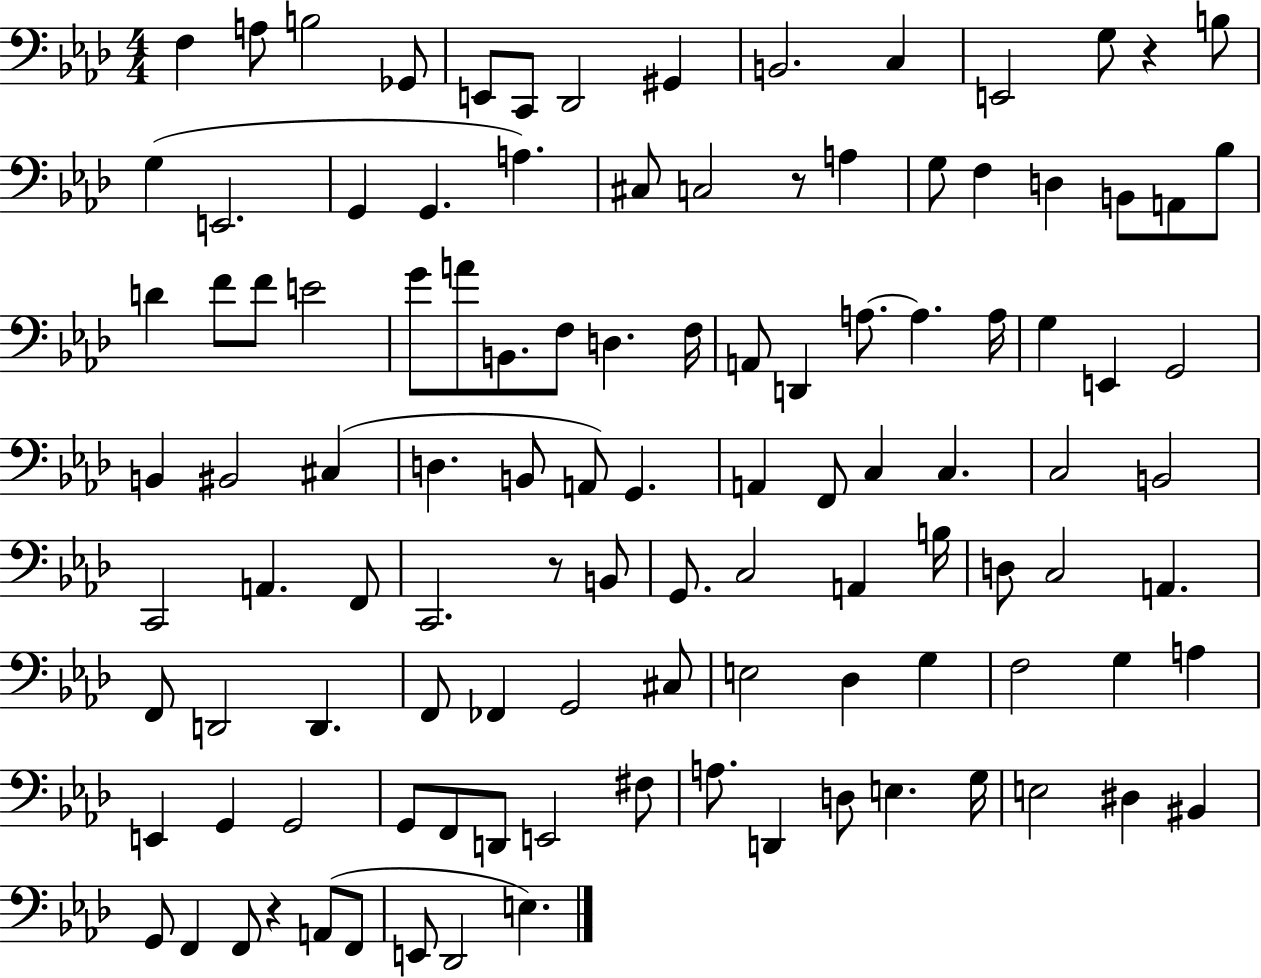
F3/q A3/e B3/h Gb2/e E2/e C2/e Db2/h G#2/q B2/h. C3/q E2/h G3/e R/q B3/e G3/q E2/h. G2/q G2/q. A3/q. C#3/e C3/h R/e A3/q G3/e F3/q D3/q B2/e A2/e Bb3/e D4/q F4/e F4/e E4/h G4/e A4/e B2/e. F3/e D3/q. F3/s A2/e D2/q A3/e. A3/q. A3/s G3/q E2/q G2/h B2/q B#2/h C#3/q D3/q. B2/e A2/e G2/q. A2/q F2/e C3/q C3/q. C3/h B2/h C2/h A2/q. F2/e C2/h. R/e B2/e G2/e. C3/h A2/q B3/s D3/e C3/h A2/q. F2/e D2/h D2/q. F2/e Fb2/q G2/h C#3/e E3/h Db3/q G3/q F3/h G3/q A3/q E2/q G2/q G2/h G2/e F2/e D2/e E2/h F#3/e A3/e. D2/q D3/e E3/q. G3/s E3/h D#3/q B#2/q G2/e F2/q F2/e R/q A2/e F2/e E2/e Db2/h E3/q.